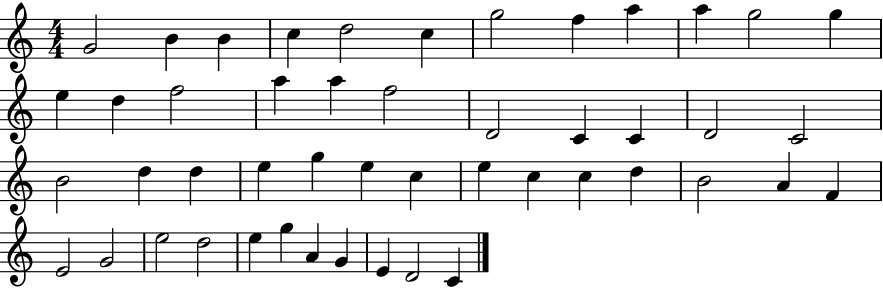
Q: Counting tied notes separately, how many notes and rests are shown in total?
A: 48